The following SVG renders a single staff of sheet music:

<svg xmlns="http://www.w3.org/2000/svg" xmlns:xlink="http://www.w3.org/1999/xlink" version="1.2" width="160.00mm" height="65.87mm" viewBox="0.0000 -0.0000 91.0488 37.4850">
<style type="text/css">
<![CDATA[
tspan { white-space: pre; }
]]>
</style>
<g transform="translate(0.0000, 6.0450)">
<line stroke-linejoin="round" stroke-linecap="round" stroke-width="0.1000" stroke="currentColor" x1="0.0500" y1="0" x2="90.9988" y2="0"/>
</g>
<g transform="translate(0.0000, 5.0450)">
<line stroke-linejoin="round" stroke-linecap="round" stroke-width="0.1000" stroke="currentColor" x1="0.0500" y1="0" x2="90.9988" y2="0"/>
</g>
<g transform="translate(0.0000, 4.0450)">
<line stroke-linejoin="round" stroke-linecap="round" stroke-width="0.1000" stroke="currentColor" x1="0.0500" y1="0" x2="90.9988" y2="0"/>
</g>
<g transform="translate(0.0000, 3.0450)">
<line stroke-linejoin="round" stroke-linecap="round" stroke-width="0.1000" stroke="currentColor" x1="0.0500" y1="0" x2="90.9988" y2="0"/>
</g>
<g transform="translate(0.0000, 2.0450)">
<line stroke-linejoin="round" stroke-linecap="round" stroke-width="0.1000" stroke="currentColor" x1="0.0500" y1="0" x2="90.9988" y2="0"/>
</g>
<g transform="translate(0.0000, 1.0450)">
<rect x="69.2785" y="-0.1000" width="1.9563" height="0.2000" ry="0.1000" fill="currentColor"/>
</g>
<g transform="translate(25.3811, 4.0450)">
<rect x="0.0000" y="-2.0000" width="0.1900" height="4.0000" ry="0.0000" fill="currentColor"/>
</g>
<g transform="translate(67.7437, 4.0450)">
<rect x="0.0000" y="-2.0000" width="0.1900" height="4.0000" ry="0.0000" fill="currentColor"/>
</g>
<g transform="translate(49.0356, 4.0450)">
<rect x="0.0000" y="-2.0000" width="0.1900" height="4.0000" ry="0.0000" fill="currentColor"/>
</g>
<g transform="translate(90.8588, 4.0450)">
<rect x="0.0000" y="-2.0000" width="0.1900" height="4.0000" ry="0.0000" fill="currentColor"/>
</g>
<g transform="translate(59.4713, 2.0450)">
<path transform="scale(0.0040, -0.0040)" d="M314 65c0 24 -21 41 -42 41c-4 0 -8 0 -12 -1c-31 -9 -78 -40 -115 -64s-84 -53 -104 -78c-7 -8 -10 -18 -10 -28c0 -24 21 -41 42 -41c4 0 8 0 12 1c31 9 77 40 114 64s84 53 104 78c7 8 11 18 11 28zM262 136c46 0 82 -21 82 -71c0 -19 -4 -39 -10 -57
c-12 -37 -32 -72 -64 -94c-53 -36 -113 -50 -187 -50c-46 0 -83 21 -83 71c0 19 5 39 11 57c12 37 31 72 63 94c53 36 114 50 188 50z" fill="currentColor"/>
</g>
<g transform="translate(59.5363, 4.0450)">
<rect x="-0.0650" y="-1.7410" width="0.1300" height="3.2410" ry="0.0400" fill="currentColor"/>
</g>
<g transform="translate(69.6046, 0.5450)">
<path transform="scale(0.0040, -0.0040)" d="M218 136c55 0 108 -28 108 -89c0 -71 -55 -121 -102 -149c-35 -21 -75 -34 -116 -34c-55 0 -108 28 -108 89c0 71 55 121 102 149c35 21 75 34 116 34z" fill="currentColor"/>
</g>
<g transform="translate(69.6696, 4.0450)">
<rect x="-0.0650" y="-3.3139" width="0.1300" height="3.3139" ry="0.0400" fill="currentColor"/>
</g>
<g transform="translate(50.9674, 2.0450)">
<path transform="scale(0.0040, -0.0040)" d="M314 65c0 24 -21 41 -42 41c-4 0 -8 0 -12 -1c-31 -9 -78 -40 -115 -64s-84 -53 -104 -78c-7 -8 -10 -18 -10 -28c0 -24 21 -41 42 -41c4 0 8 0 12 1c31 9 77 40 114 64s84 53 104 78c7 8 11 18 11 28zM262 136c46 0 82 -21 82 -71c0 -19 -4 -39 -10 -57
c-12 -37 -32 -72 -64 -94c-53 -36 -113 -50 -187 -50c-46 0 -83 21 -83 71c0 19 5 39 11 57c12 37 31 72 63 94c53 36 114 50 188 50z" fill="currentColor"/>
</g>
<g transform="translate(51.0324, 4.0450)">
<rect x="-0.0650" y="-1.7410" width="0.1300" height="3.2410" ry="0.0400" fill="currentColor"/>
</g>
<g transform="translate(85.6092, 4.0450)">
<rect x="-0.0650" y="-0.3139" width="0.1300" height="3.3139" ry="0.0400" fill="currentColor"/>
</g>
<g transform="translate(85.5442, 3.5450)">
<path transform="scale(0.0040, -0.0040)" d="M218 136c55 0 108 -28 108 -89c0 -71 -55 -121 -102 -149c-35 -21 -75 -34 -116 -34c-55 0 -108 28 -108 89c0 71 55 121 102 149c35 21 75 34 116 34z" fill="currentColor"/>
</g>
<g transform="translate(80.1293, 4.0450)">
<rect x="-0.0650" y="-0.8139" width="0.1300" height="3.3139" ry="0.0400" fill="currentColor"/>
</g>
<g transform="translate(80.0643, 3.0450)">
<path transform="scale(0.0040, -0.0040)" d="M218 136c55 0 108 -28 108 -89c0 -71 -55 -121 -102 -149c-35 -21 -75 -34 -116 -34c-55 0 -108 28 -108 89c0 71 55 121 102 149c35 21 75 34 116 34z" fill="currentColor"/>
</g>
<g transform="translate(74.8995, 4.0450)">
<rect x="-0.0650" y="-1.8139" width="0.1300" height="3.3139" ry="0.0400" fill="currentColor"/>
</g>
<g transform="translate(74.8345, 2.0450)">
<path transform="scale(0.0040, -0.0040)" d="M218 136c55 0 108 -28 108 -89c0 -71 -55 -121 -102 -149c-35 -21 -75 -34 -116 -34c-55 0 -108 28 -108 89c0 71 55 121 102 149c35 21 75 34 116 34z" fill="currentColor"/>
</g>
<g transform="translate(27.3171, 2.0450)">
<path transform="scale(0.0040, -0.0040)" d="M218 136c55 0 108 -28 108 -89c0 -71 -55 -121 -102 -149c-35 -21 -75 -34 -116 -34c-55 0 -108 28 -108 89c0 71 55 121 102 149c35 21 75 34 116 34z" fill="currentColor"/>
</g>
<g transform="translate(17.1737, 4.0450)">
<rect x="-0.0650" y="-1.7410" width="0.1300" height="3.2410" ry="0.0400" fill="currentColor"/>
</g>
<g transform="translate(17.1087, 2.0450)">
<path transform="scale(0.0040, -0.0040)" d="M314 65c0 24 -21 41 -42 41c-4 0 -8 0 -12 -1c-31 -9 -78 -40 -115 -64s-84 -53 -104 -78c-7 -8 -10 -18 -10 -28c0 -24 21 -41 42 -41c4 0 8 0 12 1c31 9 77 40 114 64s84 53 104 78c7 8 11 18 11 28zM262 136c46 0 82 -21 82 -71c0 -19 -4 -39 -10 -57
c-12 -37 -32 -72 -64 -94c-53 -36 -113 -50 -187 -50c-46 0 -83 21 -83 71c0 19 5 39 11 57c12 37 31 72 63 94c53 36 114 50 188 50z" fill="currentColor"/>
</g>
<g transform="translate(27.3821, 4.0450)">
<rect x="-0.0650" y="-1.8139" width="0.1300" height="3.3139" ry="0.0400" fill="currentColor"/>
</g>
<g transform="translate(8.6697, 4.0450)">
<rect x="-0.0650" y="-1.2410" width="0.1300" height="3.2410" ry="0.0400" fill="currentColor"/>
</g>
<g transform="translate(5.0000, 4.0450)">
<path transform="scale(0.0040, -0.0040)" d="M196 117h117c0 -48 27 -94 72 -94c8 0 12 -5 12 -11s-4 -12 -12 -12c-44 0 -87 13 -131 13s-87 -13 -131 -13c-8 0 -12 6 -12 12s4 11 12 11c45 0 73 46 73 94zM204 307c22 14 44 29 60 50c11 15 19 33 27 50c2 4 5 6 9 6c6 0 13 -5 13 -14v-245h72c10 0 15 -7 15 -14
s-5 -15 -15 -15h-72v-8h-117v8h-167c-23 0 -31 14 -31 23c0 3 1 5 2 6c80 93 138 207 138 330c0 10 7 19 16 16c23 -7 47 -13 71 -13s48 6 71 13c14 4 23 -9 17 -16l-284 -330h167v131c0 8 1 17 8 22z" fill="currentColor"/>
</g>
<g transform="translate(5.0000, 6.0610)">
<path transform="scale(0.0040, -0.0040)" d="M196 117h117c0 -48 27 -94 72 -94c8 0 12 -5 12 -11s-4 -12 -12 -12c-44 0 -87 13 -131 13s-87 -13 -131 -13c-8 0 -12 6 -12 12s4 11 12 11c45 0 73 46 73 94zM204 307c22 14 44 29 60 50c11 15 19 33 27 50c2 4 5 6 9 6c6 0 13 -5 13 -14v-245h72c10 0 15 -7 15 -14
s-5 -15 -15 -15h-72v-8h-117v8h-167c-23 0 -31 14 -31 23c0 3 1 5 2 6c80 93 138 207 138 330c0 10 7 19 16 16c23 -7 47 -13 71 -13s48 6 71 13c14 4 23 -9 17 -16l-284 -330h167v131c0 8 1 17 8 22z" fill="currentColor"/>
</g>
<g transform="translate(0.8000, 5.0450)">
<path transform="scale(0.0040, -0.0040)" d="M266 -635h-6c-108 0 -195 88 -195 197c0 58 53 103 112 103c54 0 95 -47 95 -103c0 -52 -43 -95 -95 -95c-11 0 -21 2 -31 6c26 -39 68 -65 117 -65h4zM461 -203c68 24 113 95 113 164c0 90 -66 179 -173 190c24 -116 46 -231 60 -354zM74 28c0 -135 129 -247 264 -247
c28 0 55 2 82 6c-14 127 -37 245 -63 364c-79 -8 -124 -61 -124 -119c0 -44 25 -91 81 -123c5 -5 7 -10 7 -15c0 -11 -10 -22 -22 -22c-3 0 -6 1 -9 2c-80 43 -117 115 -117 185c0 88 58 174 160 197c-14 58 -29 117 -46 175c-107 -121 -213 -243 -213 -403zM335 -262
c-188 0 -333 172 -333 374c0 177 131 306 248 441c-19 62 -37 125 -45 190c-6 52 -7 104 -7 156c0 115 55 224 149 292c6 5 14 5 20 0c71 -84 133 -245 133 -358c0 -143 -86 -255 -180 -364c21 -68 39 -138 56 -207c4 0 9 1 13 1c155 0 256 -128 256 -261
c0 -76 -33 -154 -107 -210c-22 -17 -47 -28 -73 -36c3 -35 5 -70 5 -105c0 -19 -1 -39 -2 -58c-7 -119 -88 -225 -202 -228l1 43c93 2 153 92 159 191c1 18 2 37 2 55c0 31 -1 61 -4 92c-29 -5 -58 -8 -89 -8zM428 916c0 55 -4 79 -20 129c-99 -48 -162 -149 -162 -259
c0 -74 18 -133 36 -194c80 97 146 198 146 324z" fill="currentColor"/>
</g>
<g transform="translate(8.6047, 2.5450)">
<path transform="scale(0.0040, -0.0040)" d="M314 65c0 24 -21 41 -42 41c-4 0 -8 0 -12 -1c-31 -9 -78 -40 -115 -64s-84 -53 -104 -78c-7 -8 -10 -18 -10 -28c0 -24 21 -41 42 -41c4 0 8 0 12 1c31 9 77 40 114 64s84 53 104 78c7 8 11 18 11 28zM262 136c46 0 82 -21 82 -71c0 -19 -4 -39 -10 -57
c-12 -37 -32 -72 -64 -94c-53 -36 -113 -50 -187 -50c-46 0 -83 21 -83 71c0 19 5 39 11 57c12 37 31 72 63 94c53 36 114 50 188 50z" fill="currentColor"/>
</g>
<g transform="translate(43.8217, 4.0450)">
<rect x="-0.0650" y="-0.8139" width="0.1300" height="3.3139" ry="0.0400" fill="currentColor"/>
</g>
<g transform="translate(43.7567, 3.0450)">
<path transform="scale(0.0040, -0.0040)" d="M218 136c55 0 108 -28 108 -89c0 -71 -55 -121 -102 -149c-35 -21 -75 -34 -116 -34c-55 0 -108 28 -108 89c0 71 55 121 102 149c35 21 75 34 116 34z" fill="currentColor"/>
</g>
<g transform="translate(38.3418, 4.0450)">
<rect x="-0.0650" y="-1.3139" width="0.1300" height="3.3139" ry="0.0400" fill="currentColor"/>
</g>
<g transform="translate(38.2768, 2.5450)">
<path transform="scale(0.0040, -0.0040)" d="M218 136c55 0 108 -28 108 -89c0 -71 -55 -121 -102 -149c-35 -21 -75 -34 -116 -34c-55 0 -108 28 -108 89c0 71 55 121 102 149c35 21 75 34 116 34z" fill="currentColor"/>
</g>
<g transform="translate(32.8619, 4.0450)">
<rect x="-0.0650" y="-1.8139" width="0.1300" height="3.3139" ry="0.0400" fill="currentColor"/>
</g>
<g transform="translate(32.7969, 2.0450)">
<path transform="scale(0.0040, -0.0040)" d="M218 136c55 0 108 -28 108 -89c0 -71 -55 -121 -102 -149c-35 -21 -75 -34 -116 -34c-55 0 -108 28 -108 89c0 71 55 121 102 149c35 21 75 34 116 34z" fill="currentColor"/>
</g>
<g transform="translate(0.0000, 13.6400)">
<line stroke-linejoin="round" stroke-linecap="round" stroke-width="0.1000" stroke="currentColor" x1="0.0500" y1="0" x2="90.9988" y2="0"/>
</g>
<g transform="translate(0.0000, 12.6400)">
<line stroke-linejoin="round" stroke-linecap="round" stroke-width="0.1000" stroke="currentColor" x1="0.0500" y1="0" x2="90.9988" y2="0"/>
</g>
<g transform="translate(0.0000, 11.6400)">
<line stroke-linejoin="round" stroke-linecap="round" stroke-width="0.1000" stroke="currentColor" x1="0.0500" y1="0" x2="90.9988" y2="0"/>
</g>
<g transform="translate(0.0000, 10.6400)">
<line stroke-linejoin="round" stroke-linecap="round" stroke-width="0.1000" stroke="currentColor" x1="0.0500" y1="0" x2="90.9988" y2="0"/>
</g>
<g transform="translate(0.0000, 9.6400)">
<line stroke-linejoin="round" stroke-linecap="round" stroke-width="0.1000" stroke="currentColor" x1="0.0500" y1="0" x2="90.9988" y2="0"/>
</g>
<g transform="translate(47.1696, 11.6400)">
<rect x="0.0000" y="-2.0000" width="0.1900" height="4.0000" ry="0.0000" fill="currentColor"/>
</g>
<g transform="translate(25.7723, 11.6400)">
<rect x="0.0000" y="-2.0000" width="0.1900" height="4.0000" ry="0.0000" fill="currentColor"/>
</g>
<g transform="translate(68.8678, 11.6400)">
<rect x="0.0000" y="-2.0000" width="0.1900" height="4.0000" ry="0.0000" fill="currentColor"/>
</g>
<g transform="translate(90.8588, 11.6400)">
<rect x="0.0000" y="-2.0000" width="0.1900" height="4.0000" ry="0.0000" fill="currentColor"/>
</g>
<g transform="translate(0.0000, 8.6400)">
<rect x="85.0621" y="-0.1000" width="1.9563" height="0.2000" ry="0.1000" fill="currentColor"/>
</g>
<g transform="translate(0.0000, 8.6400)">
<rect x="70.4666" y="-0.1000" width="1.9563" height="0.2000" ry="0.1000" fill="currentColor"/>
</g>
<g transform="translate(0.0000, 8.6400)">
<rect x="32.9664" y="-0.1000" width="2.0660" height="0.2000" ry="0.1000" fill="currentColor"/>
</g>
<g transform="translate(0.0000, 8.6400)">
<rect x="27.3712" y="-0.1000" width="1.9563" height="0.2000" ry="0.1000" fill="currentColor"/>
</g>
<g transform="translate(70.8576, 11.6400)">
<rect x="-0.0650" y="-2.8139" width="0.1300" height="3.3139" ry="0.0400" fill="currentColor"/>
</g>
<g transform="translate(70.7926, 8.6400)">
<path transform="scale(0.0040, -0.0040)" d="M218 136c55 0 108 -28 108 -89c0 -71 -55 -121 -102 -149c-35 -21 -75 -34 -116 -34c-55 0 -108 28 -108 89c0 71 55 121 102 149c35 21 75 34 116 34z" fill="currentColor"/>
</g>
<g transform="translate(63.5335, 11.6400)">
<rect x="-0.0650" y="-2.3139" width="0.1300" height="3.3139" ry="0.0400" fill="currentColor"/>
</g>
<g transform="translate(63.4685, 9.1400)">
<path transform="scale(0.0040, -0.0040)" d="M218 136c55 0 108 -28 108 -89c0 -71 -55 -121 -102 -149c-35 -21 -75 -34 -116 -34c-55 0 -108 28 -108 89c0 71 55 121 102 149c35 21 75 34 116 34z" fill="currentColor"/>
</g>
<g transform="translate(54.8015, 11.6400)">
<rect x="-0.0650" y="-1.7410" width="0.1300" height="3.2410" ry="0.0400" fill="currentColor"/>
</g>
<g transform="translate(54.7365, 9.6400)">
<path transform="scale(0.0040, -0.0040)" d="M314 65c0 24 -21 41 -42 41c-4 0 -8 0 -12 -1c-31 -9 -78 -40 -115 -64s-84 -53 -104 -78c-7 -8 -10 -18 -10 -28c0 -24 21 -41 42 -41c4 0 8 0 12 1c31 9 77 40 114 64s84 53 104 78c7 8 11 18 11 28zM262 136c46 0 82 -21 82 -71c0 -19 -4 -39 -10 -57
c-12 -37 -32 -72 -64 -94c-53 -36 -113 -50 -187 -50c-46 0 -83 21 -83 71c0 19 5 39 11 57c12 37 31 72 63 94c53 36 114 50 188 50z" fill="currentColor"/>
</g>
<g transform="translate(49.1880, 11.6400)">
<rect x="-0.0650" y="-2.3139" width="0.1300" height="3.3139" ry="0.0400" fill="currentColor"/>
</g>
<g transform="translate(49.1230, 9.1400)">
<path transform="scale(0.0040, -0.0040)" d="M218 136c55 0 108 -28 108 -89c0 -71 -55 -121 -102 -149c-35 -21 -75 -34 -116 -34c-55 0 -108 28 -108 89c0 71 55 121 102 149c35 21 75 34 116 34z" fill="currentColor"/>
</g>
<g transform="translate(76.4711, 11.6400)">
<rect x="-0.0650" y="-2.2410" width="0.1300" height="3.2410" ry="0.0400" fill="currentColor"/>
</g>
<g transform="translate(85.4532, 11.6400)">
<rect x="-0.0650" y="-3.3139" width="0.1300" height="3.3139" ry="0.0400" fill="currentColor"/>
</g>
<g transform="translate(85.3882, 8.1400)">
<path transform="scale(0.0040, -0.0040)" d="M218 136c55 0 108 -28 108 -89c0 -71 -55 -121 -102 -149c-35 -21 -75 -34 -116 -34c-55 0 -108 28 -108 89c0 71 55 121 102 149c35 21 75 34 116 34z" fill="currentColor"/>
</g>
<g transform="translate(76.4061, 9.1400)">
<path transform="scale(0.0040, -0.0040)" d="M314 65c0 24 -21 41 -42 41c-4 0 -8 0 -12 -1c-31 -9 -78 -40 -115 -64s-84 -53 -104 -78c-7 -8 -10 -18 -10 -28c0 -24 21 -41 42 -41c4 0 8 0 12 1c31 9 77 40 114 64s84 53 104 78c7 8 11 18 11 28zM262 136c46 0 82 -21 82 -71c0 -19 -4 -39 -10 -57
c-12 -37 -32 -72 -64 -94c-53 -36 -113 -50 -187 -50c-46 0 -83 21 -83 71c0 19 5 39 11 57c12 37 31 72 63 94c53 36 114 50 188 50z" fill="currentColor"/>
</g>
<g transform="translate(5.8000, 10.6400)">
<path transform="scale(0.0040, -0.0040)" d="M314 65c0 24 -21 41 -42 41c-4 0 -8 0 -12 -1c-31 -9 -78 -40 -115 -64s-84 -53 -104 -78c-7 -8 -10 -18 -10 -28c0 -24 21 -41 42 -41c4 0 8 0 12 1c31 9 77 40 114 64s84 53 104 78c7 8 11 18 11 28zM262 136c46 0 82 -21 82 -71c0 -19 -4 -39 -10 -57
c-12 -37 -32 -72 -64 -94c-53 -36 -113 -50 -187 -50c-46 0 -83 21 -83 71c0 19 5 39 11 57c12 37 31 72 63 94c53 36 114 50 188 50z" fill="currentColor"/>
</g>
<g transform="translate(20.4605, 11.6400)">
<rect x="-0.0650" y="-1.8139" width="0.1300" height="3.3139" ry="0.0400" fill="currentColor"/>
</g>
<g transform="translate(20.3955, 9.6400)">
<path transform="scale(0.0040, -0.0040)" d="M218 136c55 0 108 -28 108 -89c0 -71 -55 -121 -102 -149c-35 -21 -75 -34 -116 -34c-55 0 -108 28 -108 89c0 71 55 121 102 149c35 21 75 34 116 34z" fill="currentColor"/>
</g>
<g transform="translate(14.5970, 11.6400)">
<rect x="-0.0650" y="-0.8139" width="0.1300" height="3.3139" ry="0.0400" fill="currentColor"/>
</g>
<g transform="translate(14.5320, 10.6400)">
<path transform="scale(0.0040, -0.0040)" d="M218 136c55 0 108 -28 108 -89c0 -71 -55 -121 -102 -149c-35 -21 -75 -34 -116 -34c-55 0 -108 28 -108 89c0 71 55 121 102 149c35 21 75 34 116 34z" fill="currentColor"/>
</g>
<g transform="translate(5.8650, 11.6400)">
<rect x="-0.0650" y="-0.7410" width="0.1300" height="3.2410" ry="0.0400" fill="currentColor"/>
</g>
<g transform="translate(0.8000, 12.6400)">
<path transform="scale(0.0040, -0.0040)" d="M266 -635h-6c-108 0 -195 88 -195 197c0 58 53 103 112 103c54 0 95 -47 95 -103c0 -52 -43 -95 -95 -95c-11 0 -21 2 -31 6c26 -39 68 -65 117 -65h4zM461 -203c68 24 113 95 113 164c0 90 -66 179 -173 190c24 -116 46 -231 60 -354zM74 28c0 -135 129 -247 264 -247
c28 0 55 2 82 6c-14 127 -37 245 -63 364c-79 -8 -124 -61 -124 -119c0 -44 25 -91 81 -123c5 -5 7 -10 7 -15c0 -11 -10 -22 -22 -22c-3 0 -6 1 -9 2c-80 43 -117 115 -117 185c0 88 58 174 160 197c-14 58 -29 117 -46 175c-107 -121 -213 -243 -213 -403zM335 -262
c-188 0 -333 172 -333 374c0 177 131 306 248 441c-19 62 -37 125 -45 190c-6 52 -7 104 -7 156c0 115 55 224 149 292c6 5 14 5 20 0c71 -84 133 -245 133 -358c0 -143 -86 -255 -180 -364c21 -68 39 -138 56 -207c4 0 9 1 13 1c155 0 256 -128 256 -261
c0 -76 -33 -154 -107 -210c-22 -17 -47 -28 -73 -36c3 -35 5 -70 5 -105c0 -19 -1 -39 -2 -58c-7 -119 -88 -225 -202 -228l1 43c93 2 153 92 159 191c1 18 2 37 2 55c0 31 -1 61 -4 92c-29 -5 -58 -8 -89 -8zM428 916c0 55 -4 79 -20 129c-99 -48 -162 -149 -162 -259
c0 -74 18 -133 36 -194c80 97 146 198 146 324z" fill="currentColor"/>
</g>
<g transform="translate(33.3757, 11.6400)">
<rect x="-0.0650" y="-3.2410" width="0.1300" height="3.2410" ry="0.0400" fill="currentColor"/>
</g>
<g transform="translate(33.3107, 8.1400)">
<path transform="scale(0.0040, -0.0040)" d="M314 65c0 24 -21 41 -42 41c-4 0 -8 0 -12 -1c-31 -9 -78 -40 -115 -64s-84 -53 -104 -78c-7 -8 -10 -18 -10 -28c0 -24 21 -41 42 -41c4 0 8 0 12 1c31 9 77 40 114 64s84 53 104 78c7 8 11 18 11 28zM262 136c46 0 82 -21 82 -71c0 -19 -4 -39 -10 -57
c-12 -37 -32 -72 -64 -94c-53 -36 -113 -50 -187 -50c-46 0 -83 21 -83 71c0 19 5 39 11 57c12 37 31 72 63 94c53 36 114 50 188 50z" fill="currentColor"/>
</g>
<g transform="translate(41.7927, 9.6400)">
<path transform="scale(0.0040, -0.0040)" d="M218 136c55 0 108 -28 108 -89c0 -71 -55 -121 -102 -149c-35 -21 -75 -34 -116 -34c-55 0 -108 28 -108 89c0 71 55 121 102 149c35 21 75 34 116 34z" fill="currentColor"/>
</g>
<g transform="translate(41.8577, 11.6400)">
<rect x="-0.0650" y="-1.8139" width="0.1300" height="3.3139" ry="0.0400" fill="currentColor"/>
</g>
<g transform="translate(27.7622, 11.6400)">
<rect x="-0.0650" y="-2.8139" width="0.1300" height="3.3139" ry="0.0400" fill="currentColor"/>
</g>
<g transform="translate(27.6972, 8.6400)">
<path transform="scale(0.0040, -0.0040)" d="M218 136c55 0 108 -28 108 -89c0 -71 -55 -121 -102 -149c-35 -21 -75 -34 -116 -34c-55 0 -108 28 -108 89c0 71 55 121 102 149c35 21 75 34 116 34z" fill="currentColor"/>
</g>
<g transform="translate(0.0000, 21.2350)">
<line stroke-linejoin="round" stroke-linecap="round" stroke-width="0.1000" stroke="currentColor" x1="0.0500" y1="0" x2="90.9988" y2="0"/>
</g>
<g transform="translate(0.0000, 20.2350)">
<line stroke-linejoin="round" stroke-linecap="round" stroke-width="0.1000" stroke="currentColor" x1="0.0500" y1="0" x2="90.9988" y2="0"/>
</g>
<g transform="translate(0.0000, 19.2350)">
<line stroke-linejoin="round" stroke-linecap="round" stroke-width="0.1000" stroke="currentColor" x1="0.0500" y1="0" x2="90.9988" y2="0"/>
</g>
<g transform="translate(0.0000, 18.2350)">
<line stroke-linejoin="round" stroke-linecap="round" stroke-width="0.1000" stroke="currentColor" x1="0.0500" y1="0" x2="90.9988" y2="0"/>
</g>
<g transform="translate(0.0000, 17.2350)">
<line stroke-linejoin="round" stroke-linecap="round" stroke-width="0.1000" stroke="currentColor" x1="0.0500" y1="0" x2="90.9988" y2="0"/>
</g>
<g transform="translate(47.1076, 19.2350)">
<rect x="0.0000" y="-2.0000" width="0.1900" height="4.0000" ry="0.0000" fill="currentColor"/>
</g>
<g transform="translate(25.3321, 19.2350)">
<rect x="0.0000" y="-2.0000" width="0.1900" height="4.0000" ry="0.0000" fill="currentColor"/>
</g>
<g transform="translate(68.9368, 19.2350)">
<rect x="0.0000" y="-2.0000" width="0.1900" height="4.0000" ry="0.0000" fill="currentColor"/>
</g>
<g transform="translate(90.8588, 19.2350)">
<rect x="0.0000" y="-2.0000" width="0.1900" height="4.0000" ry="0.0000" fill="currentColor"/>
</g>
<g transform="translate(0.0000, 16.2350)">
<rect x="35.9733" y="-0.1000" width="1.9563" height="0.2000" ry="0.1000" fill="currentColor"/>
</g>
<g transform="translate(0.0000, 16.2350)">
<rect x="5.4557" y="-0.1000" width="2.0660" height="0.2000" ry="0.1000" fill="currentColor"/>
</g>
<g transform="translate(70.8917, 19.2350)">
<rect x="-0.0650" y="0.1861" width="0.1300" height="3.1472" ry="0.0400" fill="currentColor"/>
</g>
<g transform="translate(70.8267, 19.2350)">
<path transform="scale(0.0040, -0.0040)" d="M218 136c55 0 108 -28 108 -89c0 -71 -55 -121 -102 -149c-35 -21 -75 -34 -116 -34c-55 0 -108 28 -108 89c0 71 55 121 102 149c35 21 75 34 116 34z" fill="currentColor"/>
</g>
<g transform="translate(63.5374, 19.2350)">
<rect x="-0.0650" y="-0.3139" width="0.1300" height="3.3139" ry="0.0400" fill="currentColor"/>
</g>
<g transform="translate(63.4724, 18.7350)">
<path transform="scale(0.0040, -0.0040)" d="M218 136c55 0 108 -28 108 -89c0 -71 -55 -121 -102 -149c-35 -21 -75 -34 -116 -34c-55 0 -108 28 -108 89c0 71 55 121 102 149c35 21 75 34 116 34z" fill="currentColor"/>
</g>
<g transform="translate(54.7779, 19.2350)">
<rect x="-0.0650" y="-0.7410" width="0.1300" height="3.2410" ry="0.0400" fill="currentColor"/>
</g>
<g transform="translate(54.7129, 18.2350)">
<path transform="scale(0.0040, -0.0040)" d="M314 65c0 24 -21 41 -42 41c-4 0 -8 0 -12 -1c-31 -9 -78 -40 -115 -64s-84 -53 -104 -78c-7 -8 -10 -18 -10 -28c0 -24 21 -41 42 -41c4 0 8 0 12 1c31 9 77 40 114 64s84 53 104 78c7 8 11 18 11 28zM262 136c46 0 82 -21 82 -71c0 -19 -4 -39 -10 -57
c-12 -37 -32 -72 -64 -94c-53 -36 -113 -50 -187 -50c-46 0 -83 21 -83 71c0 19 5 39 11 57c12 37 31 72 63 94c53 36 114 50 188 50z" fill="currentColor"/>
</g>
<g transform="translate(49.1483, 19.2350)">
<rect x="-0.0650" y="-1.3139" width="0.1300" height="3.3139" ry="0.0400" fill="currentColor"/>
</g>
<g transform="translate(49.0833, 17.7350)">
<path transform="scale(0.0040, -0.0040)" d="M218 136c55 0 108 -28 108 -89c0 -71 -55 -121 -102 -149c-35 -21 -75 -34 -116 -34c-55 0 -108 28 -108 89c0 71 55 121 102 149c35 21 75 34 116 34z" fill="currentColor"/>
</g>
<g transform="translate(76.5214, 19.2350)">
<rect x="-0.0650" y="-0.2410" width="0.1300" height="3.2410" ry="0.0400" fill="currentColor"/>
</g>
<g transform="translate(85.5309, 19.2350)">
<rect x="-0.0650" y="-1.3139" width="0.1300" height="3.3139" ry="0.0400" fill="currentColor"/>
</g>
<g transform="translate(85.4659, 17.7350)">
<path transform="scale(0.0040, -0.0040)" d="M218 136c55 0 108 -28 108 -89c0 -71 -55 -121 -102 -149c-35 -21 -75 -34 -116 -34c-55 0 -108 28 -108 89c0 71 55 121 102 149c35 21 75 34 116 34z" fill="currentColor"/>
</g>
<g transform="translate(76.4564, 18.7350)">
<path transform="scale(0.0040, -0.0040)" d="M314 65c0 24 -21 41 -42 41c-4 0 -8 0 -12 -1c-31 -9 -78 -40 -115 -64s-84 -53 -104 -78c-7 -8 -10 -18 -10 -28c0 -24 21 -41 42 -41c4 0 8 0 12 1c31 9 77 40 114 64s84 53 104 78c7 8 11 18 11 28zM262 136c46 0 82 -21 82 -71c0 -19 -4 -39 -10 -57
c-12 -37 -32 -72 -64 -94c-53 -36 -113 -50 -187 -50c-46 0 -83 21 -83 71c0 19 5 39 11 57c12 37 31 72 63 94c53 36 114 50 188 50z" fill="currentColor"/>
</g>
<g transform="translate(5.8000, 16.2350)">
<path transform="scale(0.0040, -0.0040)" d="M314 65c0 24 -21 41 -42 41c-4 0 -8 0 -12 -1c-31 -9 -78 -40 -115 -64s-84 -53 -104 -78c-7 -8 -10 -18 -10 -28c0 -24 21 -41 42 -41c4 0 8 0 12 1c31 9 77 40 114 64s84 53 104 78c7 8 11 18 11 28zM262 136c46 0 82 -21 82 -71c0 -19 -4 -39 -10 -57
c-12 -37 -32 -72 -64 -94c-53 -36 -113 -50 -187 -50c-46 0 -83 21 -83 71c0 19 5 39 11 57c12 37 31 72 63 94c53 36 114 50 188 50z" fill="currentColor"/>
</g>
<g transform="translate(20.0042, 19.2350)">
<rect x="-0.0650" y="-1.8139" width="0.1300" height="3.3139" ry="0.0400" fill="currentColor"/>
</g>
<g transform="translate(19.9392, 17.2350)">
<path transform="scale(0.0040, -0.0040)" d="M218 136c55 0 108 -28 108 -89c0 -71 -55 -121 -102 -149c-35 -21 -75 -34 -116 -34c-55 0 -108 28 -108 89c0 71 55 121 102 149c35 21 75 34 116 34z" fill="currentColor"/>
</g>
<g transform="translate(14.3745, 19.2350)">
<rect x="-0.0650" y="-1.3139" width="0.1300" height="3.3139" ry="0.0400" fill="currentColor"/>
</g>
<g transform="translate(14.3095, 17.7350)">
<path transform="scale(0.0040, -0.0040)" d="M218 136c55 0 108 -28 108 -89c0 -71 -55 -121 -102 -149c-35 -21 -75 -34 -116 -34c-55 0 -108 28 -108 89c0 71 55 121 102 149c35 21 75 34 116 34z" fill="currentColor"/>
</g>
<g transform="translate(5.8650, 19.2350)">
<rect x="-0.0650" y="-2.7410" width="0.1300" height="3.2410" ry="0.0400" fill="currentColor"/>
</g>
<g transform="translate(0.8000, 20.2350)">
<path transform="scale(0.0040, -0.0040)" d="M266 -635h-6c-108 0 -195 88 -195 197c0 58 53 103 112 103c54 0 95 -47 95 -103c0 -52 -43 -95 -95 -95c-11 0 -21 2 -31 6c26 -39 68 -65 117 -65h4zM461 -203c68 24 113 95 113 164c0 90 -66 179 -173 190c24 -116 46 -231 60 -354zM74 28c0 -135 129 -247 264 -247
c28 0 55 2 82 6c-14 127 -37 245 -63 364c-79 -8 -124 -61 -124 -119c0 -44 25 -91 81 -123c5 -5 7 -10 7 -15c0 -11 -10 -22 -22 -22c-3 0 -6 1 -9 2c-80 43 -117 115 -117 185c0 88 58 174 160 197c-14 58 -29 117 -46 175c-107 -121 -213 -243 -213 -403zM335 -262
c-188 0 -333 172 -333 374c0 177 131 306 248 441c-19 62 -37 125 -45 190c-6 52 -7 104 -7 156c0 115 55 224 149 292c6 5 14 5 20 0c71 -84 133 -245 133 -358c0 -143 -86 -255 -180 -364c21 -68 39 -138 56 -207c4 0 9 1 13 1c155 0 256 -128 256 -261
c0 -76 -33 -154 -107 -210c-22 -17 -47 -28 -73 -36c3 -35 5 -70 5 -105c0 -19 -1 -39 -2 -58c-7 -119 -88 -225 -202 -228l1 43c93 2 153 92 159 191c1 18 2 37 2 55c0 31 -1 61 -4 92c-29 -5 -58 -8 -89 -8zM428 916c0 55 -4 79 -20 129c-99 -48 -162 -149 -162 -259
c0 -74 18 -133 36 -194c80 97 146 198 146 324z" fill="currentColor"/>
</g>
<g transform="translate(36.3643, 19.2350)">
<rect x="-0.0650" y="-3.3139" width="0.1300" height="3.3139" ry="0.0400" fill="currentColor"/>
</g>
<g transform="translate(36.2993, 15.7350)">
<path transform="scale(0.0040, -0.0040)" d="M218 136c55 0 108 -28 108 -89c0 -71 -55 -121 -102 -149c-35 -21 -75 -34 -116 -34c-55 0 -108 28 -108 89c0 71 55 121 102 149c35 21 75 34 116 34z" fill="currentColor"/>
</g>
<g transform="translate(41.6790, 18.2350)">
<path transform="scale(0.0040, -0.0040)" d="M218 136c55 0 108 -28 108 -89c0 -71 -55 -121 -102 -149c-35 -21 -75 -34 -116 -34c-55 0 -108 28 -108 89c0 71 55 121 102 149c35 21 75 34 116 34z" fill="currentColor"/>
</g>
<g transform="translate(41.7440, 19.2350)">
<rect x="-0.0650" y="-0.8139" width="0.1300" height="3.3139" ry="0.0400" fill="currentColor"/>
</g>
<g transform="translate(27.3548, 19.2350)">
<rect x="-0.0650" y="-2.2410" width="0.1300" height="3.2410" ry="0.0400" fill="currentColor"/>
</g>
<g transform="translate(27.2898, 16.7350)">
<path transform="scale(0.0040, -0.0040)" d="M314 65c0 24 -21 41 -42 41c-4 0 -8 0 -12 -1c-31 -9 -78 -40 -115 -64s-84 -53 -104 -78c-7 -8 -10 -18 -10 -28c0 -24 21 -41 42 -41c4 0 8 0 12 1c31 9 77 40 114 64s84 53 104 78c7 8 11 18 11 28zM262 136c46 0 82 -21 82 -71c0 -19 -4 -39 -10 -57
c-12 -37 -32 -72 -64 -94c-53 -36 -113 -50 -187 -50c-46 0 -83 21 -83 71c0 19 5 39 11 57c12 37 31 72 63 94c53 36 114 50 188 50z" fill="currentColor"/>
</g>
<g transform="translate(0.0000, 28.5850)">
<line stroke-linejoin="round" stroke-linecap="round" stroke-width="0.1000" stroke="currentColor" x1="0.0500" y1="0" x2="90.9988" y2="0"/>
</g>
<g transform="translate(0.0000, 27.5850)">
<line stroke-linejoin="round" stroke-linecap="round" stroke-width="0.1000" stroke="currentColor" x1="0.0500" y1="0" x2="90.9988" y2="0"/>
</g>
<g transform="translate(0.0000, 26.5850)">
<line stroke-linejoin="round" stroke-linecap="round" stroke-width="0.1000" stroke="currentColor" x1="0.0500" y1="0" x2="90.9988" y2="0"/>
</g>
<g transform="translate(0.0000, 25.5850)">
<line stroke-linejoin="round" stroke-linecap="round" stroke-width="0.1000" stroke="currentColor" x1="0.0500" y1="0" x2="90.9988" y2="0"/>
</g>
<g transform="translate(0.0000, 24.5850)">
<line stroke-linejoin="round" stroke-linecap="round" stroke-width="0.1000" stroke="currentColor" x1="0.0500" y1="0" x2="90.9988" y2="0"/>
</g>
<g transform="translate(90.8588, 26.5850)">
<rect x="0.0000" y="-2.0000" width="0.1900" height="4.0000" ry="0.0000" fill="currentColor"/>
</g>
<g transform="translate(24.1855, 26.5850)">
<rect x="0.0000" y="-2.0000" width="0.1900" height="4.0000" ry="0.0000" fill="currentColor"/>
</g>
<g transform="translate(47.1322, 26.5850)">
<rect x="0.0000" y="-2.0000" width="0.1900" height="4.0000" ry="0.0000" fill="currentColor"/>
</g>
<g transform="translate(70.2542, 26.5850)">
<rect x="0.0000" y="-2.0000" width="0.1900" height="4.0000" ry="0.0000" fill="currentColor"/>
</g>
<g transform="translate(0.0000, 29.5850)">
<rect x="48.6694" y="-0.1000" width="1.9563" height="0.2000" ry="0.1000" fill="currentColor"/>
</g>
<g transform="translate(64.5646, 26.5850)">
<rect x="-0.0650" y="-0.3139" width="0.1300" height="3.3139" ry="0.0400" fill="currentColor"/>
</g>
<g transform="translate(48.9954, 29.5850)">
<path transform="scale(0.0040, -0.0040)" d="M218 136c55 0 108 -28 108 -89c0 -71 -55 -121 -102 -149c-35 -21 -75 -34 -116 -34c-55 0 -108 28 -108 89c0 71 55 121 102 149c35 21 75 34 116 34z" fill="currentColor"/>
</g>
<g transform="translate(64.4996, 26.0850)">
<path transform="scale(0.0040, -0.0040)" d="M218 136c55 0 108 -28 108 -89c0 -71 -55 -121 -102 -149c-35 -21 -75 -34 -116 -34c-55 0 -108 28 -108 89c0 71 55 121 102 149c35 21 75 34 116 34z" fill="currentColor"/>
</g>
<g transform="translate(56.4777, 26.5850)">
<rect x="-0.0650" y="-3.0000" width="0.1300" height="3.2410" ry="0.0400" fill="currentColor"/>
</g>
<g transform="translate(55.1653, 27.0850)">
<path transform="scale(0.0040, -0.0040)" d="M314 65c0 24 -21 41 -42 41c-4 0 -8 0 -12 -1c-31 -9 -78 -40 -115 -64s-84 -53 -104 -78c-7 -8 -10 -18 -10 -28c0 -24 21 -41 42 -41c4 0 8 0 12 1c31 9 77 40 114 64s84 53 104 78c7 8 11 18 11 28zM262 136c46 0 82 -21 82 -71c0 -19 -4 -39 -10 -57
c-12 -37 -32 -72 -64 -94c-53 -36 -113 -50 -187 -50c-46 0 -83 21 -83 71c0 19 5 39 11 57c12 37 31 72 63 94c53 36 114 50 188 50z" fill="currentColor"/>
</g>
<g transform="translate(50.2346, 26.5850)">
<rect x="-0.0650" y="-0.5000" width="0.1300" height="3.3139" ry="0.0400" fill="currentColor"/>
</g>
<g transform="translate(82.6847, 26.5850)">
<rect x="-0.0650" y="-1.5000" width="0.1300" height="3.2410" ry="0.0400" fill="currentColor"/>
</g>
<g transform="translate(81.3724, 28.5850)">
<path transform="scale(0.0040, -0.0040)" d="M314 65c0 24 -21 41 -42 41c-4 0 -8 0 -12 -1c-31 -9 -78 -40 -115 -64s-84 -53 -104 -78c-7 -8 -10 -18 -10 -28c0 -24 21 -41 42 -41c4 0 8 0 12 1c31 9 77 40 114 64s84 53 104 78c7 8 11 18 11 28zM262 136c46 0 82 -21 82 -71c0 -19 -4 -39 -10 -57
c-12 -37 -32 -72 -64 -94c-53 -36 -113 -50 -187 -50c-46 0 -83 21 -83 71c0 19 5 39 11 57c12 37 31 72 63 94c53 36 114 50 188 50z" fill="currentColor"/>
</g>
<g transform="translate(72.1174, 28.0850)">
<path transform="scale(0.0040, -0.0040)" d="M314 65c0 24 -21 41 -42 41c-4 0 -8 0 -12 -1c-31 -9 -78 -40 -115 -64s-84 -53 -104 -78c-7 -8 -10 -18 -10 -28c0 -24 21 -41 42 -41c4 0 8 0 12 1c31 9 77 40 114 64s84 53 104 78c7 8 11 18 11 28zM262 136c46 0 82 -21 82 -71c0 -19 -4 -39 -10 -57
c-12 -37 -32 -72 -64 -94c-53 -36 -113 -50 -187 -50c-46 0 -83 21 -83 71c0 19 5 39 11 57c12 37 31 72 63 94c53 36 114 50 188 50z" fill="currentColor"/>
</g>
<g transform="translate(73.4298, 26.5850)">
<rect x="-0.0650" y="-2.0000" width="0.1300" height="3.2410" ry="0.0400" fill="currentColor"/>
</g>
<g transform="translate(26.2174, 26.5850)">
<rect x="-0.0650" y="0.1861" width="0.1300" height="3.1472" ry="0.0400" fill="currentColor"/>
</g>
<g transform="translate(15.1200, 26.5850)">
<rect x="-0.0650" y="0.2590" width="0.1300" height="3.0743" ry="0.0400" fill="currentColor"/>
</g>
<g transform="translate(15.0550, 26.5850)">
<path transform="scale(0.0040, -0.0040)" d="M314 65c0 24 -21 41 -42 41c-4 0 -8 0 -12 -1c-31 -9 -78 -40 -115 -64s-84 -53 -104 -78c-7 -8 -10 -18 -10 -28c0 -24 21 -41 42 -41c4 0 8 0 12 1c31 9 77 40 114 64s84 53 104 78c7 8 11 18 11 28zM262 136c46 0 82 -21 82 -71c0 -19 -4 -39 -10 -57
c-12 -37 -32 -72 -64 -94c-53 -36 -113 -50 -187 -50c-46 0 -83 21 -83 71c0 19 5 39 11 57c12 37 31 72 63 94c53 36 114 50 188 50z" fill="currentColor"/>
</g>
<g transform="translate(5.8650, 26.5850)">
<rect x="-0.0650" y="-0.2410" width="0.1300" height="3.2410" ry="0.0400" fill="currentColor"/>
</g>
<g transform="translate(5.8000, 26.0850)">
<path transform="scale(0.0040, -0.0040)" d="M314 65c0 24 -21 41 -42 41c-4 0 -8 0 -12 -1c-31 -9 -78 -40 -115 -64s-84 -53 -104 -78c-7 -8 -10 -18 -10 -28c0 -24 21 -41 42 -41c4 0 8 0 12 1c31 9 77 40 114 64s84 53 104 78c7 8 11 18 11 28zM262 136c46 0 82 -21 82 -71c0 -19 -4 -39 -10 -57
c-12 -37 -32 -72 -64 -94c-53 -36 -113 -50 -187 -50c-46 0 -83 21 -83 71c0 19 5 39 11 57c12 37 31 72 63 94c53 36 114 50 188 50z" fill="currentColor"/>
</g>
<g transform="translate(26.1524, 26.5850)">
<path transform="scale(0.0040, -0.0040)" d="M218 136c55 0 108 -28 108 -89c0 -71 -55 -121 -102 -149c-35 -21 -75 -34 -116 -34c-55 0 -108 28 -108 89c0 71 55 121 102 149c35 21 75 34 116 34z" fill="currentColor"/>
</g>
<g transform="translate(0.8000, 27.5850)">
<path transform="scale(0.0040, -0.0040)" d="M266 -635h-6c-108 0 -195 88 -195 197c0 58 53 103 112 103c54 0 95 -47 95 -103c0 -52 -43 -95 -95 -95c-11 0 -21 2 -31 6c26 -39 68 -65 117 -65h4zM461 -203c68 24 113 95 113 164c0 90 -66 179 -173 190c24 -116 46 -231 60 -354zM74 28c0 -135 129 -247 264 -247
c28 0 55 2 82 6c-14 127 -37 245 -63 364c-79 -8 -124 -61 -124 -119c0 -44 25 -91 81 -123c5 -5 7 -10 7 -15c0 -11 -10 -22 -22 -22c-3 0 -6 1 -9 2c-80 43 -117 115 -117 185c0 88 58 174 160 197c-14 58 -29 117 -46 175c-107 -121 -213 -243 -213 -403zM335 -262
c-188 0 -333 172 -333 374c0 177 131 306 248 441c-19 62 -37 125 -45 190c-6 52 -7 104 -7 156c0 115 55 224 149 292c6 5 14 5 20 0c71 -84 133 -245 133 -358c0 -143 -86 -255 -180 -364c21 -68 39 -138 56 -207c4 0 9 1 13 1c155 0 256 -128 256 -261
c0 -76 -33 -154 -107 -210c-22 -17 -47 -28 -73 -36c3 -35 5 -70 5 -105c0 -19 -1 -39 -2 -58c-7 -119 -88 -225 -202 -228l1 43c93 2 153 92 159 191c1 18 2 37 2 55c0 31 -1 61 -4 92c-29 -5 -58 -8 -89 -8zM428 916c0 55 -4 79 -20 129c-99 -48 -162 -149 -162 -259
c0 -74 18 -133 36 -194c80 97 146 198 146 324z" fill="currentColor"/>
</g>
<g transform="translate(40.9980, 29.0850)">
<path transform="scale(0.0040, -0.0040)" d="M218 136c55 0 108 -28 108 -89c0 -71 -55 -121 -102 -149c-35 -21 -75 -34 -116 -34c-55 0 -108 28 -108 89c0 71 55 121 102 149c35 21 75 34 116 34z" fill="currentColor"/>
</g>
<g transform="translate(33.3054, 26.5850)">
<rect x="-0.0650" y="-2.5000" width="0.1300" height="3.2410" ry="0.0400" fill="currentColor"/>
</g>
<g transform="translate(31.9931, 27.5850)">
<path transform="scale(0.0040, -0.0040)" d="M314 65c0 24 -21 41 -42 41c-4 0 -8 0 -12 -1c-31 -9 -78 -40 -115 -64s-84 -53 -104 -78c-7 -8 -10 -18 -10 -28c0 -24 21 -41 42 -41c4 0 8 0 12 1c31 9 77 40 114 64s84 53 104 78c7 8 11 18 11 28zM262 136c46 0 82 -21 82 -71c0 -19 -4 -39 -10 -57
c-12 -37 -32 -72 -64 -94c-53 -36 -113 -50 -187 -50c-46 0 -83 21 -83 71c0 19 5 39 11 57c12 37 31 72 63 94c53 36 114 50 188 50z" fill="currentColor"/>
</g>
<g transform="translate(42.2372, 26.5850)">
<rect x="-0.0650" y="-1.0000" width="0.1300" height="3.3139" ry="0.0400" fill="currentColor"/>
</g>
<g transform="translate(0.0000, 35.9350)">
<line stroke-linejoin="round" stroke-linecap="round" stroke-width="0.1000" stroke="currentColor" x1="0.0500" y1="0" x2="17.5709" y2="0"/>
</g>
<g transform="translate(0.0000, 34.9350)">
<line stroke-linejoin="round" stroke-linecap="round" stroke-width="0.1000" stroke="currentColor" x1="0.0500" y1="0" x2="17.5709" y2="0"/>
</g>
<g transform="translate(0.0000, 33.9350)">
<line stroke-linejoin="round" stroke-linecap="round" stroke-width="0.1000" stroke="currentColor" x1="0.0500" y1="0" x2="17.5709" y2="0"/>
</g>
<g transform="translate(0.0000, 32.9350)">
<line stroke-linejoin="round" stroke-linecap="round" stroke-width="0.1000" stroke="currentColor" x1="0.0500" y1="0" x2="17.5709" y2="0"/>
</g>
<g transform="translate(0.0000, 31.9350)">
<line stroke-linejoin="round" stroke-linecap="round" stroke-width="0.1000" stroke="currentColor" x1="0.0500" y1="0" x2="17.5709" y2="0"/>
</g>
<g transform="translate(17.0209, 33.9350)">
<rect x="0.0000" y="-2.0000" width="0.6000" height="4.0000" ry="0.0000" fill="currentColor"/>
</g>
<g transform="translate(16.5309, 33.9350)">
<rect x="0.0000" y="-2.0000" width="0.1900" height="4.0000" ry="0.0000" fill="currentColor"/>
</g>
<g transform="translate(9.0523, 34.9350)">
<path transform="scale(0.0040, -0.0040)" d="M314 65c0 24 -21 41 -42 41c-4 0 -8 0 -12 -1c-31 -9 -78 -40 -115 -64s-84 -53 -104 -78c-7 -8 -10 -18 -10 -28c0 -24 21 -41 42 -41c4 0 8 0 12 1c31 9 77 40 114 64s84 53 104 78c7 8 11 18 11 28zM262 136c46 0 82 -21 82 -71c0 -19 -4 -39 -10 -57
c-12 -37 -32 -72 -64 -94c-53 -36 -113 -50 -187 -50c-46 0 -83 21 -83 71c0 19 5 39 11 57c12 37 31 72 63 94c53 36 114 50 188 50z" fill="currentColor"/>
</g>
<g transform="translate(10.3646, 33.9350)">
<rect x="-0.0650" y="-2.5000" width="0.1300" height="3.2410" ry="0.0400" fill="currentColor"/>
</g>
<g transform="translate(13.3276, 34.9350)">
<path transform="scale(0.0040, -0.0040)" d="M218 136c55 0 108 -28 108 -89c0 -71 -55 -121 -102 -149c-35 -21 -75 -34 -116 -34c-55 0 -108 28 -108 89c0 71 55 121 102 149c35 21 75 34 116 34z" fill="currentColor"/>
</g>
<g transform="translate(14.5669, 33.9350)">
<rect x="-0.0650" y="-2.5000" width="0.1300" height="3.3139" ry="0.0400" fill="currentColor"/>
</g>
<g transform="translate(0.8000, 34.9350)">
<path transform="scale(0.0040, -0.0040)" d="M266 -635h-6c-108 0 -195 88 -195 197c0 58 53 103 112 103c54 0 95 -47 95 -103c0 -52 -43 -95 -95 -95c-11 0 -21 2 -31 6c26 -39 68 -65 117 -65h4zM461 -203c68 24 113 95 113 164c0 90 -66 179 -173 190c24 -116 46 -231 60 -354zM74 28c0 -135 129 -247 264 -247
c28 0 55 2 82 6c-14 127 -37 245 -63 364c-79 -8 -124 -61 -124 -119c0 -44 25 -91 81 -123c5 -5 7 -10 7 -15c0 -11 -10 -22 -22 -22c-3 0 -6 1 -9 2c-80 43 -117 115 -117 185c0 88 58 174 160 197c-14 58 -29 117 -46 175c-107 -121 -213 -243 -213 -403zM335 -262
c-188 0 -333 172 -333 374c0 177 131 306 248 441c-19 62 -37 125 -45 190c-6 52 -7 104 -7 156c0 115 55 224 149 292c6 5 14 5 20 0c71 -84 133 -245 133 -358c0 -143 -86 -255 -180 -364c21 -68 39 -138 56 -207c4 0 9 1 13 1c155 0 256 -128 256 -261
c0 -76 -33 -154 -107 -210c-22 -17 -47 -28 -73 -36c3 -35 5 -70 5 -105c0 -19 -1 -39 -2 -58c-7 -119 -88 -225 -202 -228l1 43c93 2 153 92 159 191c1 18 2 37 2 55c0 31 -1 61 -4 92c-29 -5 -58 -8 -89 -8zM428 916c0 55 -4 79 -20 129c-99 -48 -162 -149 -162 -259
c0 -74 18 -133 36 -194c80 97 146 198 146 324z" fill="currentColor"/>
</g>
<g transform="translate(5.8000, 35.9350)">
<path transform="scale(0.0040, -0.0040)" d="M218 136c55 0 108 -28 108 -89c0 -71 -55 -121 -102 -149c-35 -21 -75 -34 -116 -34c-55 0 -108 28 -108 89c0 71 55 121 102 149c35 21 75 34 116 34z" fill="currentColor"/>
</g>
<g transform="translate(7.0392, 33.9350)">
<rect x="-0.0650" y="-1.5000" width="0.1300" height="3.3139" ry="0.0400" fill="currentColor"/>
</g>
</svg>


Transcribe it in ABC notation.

X:1
T:
M:4/4
L:1/8
K:C
e4 f4 | f2 f2 e2 d2 | f4 f4 | b2 f2 d2 c2 |
d4 d2 f2 | a2 b4 f2 | g2 f4 g2 | a2 g4 b2 |
a4 e2 f2 | g4 b2 d2 | e2 d4 c2 | B2 c4 e2 |
c4 B4 | B2 G4 D2 | C2 A4 c2 | F4 E4 |
E2 G4 G2 |]